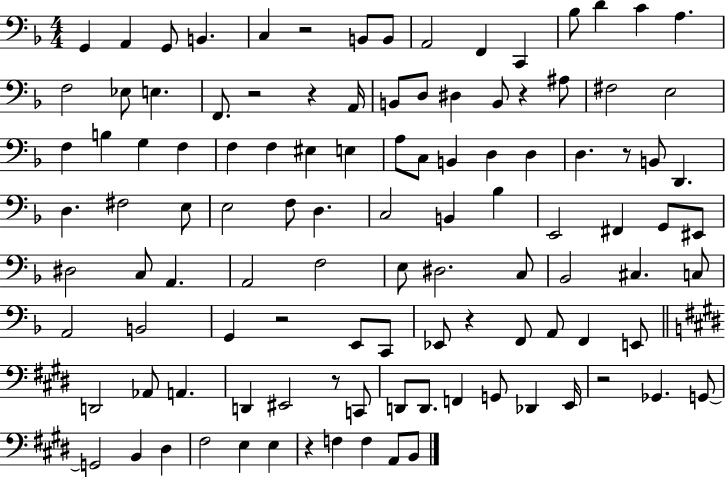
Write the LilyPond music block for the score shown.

{
  \clef bass
  \numericTimeSignature
  \time 4/4
  \key f \major
  g,4 a,4 g,8 b,4. | c4 r2 b,8 b,8 | a,2 f,4 c,4 | bes8 d'4 c'4 a4. | \break f2 ees8 e4. | f,8. r2 r4 a,16 | b,8 d8 dis4 b,8 r4 ais8 | fis2 e2 | \break f4 b4 g4 f4 | f4 f4 eis4 e4 | a8 c8 b,4 d4 d4 | d4. r8 b,8 d,4. | \break d4. fis2 e8 | e2 f8 d4. | c2 b,4 bes4 | e,2 fis,4 g,8 eis,8 | \break dis2 c8 a,4. | a,2 f2 | e8 dis2. c8 | bes,2 cis4. c8 | \break a,2 b,2 | g,4 r2 e,8 c,8 | ees,8 r4 f,8 a,8 f,4 e,8 | \bar "||" \break \key e \major d,2 aes,8 a,4. | d,4 eis,2 r8 c,8 | d,8 d,8. f,4 g,8 des,4 e,16 | r2 ges,4. g,8~ | \break g,2 b,4 dis4 | fis2 e4 e4 | r4 f4 f4 a,8 b,8 | \bar "|."
}